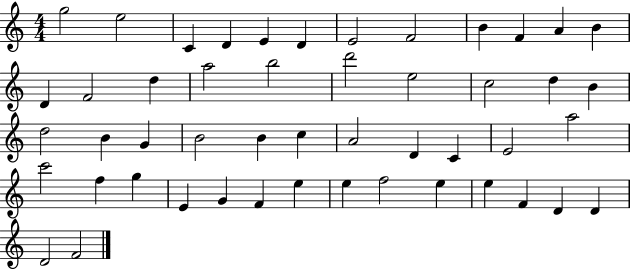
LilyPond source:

{
  \clef treble
  \numericTimeSignature
  \time 4/4
  \key c \major
  g''2 e''2 | c'4 d'4 e'4 d'4 | e'2 f'2 | b'4 f'4 a'4 b'4 | \break d'4 f'2 d''4 | a''2 b''2 | d'''2 e''2 | c''2 d''4 b'4 | \break d''2 b'4 g'4 | b'2 b'4 c''4 | a'2 d'4 c'4 | e'2 a''2 | \break c'''2 f''4 g''4 | e'4 g'4 f'4 e''4 | e''4 f''2 e''4 | e''4 f'4 d'4 d'4 | \break d'2 f'2 | \bar "|."
}